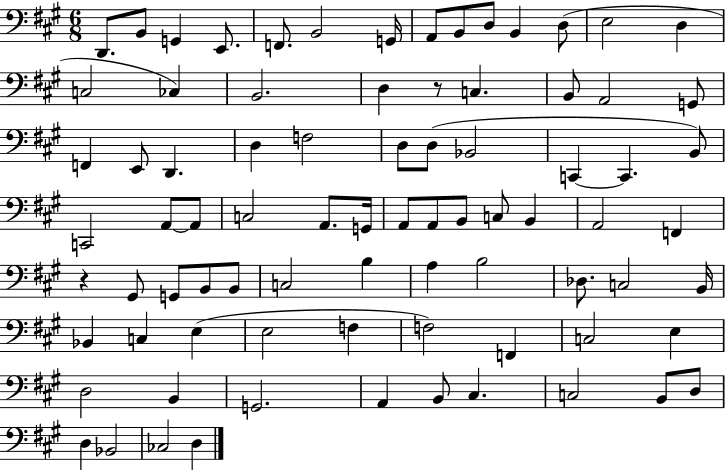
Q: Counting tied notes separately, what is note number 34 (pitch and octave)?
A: C2